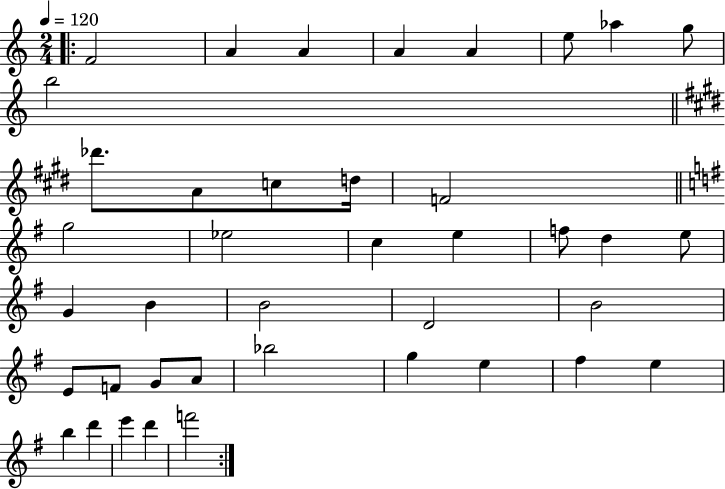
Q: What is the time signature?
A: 2/4